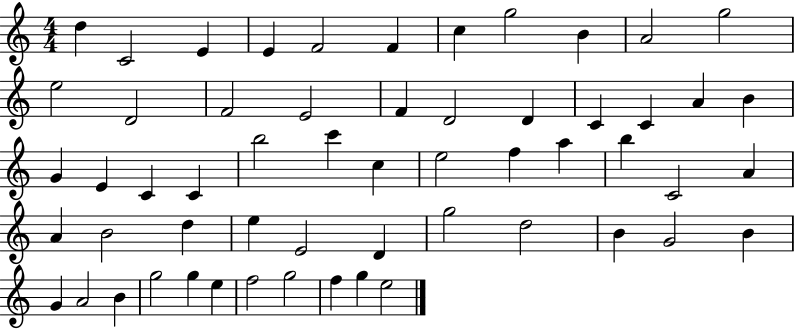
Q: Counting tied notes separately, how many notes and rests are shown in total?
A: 57